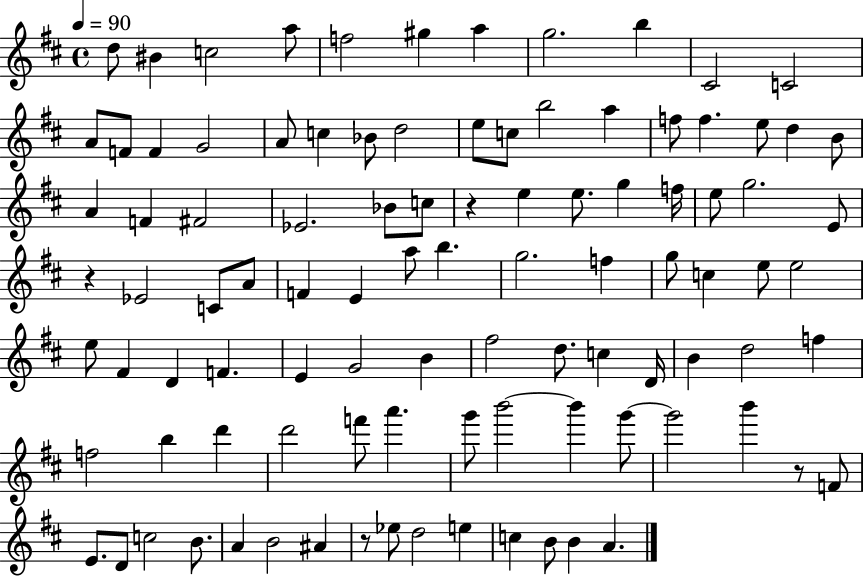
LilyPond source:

{
  \clef treble
  \time 4/4
  \defaultTimeSignature
  \key d \major
  \tempo 4 = 90
  d''8 bis'4 c''2 a''8 | f''2 gis''4 a''4 | g''2. b''4 | cis'2 c'2 | \break a'8 f'8 f'4 g'2 | a'8 c''4 bes'8 d''2 | e''8 c''8 b''2 a''4 | f''8 f''4. e''8 d''4 b'8 | \break a'4 f'4 fis'2 | ees'2. bes'8 c''8 | r4 e''4 e''8. g''4 f''16 | e''8 g''2. e'8 | \break r4 ees'2 c'8 a'8 | f'4 e'4 a''8 b''4. | g''2. f''4 | g''8 c''4 e''8 e''2 | \break e''8 fis'4 d'4 f'4. | e'4 g'2 b'4 | fis''2 d''8. c''4 d'16 | b'4 d''2 f''4 | \break f''2 b''4 d'''4 | d'''2 f'''8 a'''4. | g'''8 b'''2~ b'''4 g'''8~ | g'''2 b'''4 r8 f'8 | \break e'8. d'8 c''2 b'8. | a'4 b'2 ais'4 | r8 ees''8 d''2 e''4 | c''4 b'8 b'4 a'4. | \break \bar "|."
}